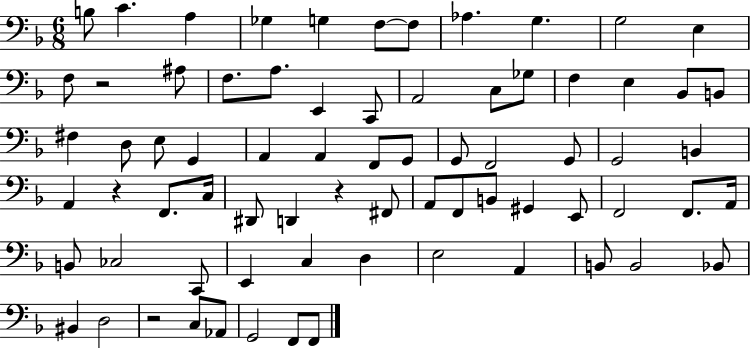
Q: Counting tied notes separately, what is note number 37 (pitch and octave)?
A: B2